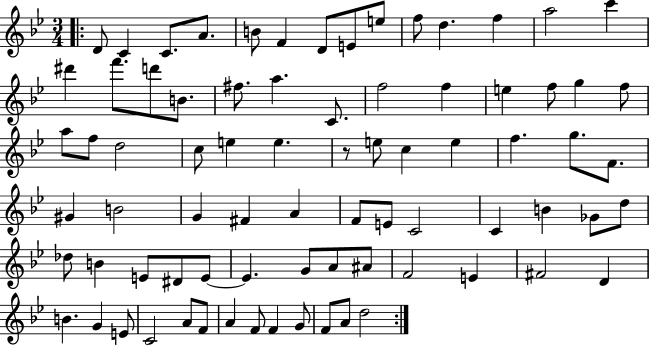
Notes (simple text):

D4/e C4/q C4/e. A4/e. B4/e F4/q D4/e E4/e E5/e F5/e D5/q. F5/q A5/h C6/q D#6/q F6/e. D6/e B4/e. F#5/e. A5/q. C4/e. F5/h F5/q E5/q F5/e G5/q F5/e A5/e F5/e D5/h C5/e E5/q E5/q. R/e E5/e C5/q E5/q F5/q. G5/e. F4/e. G#4/q B4/h G4/q F#4/q A4/q F4/e E4/e C4/h C4/q B4/q Gb4/e D5/e Db5/e B4/q E4/e D#4/e E4/e E4/q. G4/e A4/e A#4/e F4/h E4/q F#4/h D4/q B4/q. G4/q E4/e C4/h A4/e F4/e A4/q F4/e F4/q G4/e F4/e A4/e D5/h